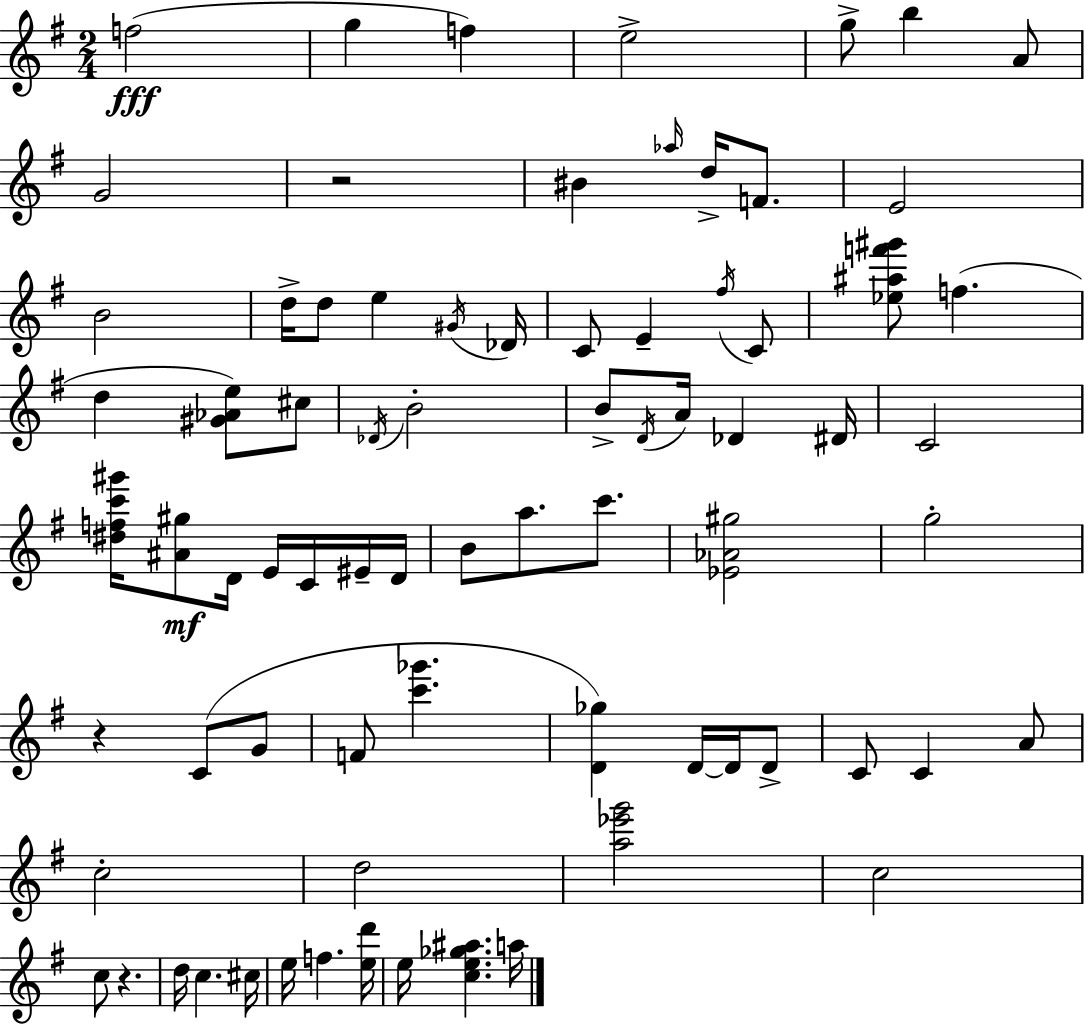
F5/h G5/q F5/q E5/h G5/e B5/q A4/e G4/h R/h B#4/q {Ab5/s} D5/s F4/e. E4/h B4/h D5/s D5/e E5/q {G#4/s} Db4/s C4/e E4/q {F#5/s} C4/e [Eb5,A#5,F6,G#6]/e F5/q. D5/q [G#4,Ab4,E5]/e C#5/e {Db4/s} B4/h B4/e {D4/s} A4/s Db4/q D#4/s C4/h [D#5,F5,C6,G#6]/s [A#4,G#5]/e D4/s E4/s C4/s E#4/s D4/s B4/e A5/e. C6/e. [Eb4,Ab4,G#5]/h G5/h R/q C4/e G4/e F4/e [C6,Gb6]/q. [D4,Gb5]/q D4/s D4/s D4/e C4/e C4/q A4/e C5/h D5/h [A5,Eb6,G6]/h C5/h C5/e R/q. D5/s C5/q. C#5/s E5/s F5/q. [E5,D6]/s E5/s [C5,E5,Gb5,A#5]/q. A5/s